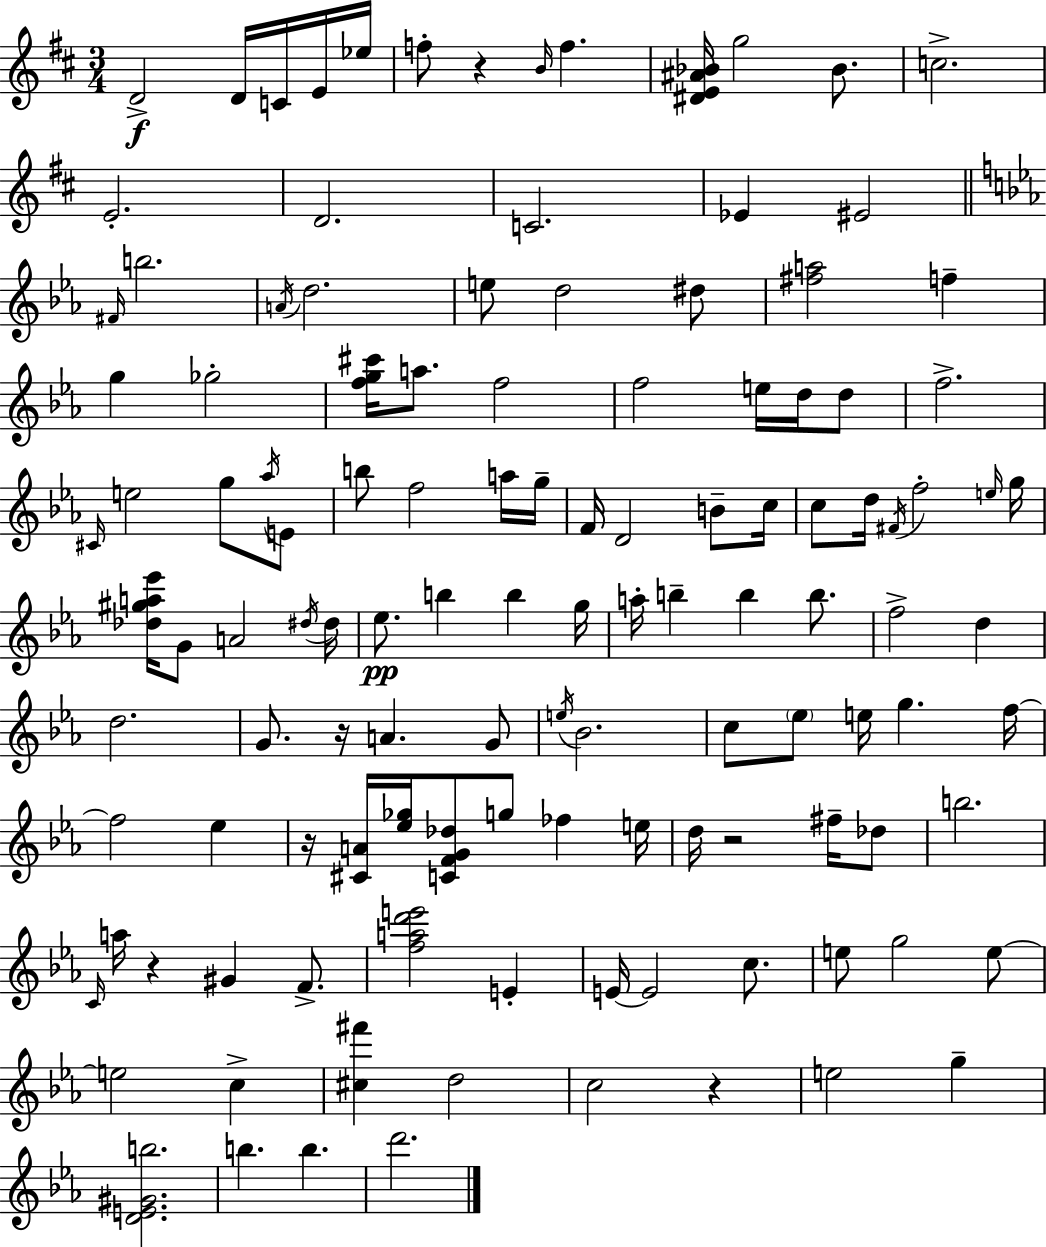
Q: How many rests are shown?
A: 6